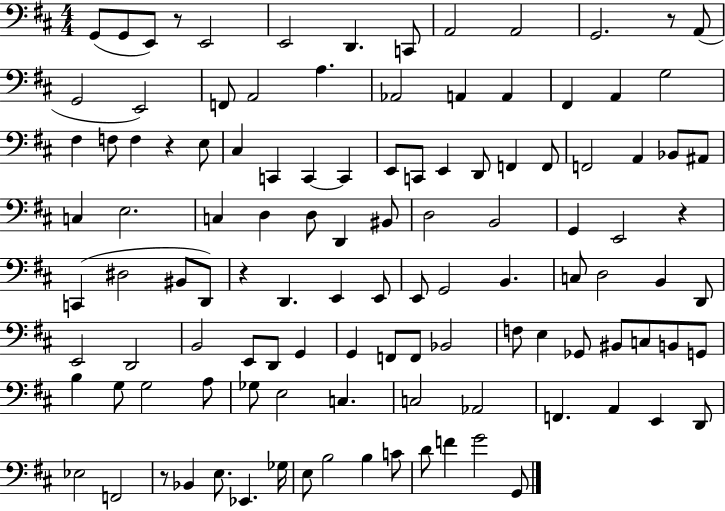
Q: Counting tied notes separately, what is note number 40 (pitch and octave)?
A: A#2